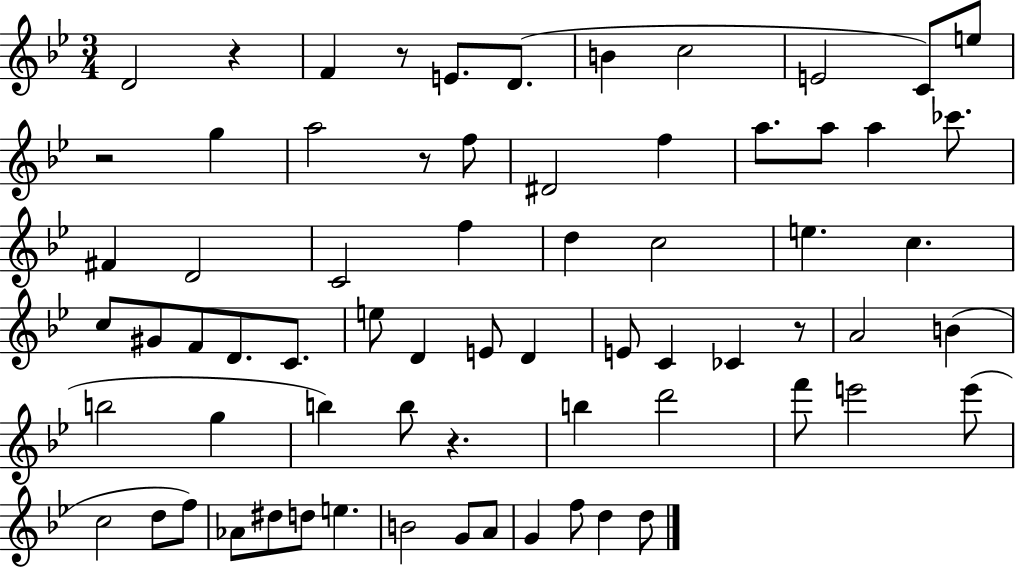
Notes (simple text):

D4/h R/q F4/q R/e E4/e. D4/e. B4/q C5/h E4/h C4/e E5/e R/h G5/q A5/h R/e F5/e D#4/h F5/q A5/e. A5/e A5/q Cb6/e. F#4/q D4/h C4/h F5/q D5/q C5/h E5/q. C5/q. C5/e G#4/e F4/e D4/e. C4/e. E5/e D4/q E4/e D4/q E4/e C4/q Cb4/q R/e A4/h B4/q B5/h G5/q B5/q B5/e R/q. B5/q D6/h F6/e E6/h E6/e C5/h D5/e F5/e Ab4/e D#5/e D5/e E5/q. B4/h G4/e A4/e G4/q F5/e D5/q D5/e